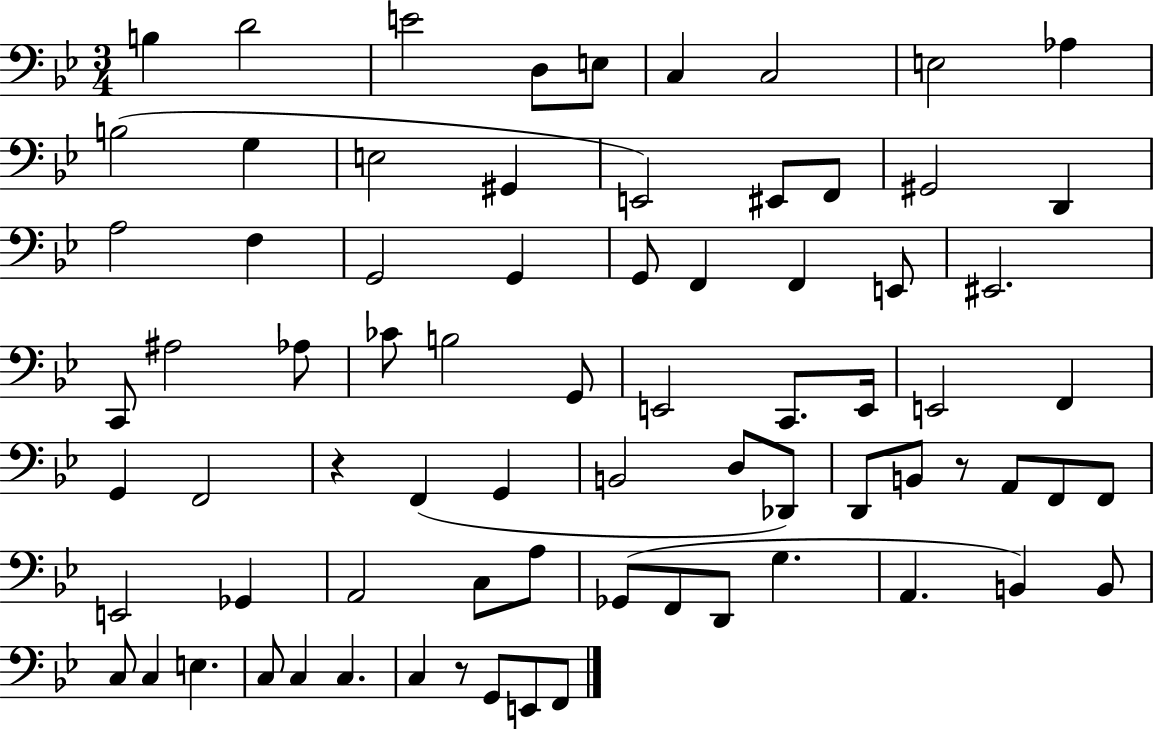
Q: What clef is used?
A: bass